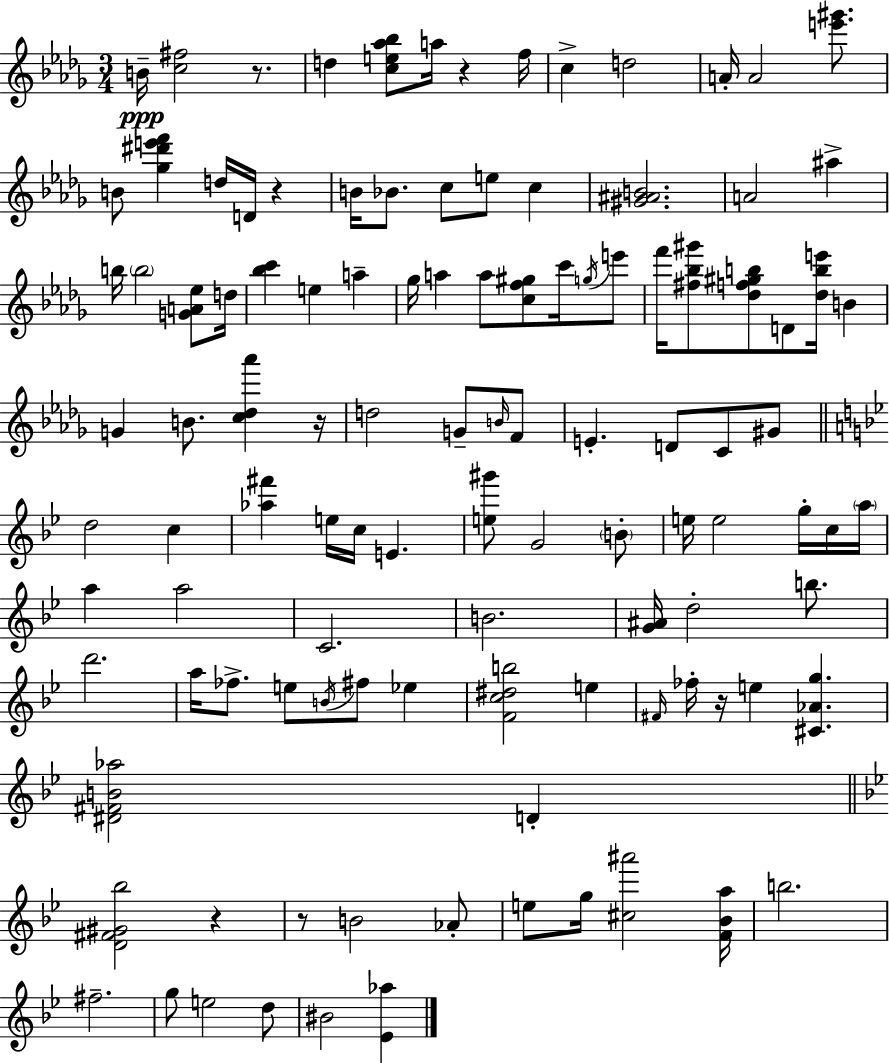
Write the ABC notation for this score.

X:1
T:
M:3/4
L:1/8
K:Bbm
!ppp!!tenuto!=B/2 [c^f]4 z3/2 | =d2 [c=eab] =a/2 z2 f/2 | !accent!c2 =d4 | .=A/2 =A4 [=e'^g']3/2 |
=B [g^d'=e'f']2 =d/2 =D/2 z2 | =B/2 _B3/2 c =e c2 | [^G^A=B]6 | =A4 !accent!^a2 |
=b/2 =b4 [=G=Ae] =d/2 | [bc']2 =e2 !tenuto!=a2 | g/2 =a2 =a [cf^g] c'/2 {/=g/2} =e' | f'/2 [^fb^g'] [d=f^g=b] =D [_d=b=e']/2 =B2 |
=G2 =B3/2 [cda']2 z/2 | =d4 !tenuto!=G {=B/2} F | .=E3 =D C ^G ||
K:Bb
d4 c2 | [_a^f']2 =e/2 c/2 =E3 | [=e^g'] =G4 .=B | =e/2 =e4 .g/2 c/2 a/2 |
a2 a4 | C6 | =B6 | [G^A]/2 .d4 =b3/2 |
d'6 | a/2 !accent!_f3/2 =e {/=B/2} ^f _e2 | [Fc^d=b]4 =e2 | {^F/2} ._f/2 z/2 =e2 [^C_Ag]3 |
[^D^F=B_a]4 .=D2 ||
K:Bb
[D^F^Gb]4 z2 | z =B4 ._A | =e g/2 [^c^a']4 [FB=a]/2 | =b6 |
!tenuto!^f6 | g =e4 d | ^B4 [E_a]2 |]